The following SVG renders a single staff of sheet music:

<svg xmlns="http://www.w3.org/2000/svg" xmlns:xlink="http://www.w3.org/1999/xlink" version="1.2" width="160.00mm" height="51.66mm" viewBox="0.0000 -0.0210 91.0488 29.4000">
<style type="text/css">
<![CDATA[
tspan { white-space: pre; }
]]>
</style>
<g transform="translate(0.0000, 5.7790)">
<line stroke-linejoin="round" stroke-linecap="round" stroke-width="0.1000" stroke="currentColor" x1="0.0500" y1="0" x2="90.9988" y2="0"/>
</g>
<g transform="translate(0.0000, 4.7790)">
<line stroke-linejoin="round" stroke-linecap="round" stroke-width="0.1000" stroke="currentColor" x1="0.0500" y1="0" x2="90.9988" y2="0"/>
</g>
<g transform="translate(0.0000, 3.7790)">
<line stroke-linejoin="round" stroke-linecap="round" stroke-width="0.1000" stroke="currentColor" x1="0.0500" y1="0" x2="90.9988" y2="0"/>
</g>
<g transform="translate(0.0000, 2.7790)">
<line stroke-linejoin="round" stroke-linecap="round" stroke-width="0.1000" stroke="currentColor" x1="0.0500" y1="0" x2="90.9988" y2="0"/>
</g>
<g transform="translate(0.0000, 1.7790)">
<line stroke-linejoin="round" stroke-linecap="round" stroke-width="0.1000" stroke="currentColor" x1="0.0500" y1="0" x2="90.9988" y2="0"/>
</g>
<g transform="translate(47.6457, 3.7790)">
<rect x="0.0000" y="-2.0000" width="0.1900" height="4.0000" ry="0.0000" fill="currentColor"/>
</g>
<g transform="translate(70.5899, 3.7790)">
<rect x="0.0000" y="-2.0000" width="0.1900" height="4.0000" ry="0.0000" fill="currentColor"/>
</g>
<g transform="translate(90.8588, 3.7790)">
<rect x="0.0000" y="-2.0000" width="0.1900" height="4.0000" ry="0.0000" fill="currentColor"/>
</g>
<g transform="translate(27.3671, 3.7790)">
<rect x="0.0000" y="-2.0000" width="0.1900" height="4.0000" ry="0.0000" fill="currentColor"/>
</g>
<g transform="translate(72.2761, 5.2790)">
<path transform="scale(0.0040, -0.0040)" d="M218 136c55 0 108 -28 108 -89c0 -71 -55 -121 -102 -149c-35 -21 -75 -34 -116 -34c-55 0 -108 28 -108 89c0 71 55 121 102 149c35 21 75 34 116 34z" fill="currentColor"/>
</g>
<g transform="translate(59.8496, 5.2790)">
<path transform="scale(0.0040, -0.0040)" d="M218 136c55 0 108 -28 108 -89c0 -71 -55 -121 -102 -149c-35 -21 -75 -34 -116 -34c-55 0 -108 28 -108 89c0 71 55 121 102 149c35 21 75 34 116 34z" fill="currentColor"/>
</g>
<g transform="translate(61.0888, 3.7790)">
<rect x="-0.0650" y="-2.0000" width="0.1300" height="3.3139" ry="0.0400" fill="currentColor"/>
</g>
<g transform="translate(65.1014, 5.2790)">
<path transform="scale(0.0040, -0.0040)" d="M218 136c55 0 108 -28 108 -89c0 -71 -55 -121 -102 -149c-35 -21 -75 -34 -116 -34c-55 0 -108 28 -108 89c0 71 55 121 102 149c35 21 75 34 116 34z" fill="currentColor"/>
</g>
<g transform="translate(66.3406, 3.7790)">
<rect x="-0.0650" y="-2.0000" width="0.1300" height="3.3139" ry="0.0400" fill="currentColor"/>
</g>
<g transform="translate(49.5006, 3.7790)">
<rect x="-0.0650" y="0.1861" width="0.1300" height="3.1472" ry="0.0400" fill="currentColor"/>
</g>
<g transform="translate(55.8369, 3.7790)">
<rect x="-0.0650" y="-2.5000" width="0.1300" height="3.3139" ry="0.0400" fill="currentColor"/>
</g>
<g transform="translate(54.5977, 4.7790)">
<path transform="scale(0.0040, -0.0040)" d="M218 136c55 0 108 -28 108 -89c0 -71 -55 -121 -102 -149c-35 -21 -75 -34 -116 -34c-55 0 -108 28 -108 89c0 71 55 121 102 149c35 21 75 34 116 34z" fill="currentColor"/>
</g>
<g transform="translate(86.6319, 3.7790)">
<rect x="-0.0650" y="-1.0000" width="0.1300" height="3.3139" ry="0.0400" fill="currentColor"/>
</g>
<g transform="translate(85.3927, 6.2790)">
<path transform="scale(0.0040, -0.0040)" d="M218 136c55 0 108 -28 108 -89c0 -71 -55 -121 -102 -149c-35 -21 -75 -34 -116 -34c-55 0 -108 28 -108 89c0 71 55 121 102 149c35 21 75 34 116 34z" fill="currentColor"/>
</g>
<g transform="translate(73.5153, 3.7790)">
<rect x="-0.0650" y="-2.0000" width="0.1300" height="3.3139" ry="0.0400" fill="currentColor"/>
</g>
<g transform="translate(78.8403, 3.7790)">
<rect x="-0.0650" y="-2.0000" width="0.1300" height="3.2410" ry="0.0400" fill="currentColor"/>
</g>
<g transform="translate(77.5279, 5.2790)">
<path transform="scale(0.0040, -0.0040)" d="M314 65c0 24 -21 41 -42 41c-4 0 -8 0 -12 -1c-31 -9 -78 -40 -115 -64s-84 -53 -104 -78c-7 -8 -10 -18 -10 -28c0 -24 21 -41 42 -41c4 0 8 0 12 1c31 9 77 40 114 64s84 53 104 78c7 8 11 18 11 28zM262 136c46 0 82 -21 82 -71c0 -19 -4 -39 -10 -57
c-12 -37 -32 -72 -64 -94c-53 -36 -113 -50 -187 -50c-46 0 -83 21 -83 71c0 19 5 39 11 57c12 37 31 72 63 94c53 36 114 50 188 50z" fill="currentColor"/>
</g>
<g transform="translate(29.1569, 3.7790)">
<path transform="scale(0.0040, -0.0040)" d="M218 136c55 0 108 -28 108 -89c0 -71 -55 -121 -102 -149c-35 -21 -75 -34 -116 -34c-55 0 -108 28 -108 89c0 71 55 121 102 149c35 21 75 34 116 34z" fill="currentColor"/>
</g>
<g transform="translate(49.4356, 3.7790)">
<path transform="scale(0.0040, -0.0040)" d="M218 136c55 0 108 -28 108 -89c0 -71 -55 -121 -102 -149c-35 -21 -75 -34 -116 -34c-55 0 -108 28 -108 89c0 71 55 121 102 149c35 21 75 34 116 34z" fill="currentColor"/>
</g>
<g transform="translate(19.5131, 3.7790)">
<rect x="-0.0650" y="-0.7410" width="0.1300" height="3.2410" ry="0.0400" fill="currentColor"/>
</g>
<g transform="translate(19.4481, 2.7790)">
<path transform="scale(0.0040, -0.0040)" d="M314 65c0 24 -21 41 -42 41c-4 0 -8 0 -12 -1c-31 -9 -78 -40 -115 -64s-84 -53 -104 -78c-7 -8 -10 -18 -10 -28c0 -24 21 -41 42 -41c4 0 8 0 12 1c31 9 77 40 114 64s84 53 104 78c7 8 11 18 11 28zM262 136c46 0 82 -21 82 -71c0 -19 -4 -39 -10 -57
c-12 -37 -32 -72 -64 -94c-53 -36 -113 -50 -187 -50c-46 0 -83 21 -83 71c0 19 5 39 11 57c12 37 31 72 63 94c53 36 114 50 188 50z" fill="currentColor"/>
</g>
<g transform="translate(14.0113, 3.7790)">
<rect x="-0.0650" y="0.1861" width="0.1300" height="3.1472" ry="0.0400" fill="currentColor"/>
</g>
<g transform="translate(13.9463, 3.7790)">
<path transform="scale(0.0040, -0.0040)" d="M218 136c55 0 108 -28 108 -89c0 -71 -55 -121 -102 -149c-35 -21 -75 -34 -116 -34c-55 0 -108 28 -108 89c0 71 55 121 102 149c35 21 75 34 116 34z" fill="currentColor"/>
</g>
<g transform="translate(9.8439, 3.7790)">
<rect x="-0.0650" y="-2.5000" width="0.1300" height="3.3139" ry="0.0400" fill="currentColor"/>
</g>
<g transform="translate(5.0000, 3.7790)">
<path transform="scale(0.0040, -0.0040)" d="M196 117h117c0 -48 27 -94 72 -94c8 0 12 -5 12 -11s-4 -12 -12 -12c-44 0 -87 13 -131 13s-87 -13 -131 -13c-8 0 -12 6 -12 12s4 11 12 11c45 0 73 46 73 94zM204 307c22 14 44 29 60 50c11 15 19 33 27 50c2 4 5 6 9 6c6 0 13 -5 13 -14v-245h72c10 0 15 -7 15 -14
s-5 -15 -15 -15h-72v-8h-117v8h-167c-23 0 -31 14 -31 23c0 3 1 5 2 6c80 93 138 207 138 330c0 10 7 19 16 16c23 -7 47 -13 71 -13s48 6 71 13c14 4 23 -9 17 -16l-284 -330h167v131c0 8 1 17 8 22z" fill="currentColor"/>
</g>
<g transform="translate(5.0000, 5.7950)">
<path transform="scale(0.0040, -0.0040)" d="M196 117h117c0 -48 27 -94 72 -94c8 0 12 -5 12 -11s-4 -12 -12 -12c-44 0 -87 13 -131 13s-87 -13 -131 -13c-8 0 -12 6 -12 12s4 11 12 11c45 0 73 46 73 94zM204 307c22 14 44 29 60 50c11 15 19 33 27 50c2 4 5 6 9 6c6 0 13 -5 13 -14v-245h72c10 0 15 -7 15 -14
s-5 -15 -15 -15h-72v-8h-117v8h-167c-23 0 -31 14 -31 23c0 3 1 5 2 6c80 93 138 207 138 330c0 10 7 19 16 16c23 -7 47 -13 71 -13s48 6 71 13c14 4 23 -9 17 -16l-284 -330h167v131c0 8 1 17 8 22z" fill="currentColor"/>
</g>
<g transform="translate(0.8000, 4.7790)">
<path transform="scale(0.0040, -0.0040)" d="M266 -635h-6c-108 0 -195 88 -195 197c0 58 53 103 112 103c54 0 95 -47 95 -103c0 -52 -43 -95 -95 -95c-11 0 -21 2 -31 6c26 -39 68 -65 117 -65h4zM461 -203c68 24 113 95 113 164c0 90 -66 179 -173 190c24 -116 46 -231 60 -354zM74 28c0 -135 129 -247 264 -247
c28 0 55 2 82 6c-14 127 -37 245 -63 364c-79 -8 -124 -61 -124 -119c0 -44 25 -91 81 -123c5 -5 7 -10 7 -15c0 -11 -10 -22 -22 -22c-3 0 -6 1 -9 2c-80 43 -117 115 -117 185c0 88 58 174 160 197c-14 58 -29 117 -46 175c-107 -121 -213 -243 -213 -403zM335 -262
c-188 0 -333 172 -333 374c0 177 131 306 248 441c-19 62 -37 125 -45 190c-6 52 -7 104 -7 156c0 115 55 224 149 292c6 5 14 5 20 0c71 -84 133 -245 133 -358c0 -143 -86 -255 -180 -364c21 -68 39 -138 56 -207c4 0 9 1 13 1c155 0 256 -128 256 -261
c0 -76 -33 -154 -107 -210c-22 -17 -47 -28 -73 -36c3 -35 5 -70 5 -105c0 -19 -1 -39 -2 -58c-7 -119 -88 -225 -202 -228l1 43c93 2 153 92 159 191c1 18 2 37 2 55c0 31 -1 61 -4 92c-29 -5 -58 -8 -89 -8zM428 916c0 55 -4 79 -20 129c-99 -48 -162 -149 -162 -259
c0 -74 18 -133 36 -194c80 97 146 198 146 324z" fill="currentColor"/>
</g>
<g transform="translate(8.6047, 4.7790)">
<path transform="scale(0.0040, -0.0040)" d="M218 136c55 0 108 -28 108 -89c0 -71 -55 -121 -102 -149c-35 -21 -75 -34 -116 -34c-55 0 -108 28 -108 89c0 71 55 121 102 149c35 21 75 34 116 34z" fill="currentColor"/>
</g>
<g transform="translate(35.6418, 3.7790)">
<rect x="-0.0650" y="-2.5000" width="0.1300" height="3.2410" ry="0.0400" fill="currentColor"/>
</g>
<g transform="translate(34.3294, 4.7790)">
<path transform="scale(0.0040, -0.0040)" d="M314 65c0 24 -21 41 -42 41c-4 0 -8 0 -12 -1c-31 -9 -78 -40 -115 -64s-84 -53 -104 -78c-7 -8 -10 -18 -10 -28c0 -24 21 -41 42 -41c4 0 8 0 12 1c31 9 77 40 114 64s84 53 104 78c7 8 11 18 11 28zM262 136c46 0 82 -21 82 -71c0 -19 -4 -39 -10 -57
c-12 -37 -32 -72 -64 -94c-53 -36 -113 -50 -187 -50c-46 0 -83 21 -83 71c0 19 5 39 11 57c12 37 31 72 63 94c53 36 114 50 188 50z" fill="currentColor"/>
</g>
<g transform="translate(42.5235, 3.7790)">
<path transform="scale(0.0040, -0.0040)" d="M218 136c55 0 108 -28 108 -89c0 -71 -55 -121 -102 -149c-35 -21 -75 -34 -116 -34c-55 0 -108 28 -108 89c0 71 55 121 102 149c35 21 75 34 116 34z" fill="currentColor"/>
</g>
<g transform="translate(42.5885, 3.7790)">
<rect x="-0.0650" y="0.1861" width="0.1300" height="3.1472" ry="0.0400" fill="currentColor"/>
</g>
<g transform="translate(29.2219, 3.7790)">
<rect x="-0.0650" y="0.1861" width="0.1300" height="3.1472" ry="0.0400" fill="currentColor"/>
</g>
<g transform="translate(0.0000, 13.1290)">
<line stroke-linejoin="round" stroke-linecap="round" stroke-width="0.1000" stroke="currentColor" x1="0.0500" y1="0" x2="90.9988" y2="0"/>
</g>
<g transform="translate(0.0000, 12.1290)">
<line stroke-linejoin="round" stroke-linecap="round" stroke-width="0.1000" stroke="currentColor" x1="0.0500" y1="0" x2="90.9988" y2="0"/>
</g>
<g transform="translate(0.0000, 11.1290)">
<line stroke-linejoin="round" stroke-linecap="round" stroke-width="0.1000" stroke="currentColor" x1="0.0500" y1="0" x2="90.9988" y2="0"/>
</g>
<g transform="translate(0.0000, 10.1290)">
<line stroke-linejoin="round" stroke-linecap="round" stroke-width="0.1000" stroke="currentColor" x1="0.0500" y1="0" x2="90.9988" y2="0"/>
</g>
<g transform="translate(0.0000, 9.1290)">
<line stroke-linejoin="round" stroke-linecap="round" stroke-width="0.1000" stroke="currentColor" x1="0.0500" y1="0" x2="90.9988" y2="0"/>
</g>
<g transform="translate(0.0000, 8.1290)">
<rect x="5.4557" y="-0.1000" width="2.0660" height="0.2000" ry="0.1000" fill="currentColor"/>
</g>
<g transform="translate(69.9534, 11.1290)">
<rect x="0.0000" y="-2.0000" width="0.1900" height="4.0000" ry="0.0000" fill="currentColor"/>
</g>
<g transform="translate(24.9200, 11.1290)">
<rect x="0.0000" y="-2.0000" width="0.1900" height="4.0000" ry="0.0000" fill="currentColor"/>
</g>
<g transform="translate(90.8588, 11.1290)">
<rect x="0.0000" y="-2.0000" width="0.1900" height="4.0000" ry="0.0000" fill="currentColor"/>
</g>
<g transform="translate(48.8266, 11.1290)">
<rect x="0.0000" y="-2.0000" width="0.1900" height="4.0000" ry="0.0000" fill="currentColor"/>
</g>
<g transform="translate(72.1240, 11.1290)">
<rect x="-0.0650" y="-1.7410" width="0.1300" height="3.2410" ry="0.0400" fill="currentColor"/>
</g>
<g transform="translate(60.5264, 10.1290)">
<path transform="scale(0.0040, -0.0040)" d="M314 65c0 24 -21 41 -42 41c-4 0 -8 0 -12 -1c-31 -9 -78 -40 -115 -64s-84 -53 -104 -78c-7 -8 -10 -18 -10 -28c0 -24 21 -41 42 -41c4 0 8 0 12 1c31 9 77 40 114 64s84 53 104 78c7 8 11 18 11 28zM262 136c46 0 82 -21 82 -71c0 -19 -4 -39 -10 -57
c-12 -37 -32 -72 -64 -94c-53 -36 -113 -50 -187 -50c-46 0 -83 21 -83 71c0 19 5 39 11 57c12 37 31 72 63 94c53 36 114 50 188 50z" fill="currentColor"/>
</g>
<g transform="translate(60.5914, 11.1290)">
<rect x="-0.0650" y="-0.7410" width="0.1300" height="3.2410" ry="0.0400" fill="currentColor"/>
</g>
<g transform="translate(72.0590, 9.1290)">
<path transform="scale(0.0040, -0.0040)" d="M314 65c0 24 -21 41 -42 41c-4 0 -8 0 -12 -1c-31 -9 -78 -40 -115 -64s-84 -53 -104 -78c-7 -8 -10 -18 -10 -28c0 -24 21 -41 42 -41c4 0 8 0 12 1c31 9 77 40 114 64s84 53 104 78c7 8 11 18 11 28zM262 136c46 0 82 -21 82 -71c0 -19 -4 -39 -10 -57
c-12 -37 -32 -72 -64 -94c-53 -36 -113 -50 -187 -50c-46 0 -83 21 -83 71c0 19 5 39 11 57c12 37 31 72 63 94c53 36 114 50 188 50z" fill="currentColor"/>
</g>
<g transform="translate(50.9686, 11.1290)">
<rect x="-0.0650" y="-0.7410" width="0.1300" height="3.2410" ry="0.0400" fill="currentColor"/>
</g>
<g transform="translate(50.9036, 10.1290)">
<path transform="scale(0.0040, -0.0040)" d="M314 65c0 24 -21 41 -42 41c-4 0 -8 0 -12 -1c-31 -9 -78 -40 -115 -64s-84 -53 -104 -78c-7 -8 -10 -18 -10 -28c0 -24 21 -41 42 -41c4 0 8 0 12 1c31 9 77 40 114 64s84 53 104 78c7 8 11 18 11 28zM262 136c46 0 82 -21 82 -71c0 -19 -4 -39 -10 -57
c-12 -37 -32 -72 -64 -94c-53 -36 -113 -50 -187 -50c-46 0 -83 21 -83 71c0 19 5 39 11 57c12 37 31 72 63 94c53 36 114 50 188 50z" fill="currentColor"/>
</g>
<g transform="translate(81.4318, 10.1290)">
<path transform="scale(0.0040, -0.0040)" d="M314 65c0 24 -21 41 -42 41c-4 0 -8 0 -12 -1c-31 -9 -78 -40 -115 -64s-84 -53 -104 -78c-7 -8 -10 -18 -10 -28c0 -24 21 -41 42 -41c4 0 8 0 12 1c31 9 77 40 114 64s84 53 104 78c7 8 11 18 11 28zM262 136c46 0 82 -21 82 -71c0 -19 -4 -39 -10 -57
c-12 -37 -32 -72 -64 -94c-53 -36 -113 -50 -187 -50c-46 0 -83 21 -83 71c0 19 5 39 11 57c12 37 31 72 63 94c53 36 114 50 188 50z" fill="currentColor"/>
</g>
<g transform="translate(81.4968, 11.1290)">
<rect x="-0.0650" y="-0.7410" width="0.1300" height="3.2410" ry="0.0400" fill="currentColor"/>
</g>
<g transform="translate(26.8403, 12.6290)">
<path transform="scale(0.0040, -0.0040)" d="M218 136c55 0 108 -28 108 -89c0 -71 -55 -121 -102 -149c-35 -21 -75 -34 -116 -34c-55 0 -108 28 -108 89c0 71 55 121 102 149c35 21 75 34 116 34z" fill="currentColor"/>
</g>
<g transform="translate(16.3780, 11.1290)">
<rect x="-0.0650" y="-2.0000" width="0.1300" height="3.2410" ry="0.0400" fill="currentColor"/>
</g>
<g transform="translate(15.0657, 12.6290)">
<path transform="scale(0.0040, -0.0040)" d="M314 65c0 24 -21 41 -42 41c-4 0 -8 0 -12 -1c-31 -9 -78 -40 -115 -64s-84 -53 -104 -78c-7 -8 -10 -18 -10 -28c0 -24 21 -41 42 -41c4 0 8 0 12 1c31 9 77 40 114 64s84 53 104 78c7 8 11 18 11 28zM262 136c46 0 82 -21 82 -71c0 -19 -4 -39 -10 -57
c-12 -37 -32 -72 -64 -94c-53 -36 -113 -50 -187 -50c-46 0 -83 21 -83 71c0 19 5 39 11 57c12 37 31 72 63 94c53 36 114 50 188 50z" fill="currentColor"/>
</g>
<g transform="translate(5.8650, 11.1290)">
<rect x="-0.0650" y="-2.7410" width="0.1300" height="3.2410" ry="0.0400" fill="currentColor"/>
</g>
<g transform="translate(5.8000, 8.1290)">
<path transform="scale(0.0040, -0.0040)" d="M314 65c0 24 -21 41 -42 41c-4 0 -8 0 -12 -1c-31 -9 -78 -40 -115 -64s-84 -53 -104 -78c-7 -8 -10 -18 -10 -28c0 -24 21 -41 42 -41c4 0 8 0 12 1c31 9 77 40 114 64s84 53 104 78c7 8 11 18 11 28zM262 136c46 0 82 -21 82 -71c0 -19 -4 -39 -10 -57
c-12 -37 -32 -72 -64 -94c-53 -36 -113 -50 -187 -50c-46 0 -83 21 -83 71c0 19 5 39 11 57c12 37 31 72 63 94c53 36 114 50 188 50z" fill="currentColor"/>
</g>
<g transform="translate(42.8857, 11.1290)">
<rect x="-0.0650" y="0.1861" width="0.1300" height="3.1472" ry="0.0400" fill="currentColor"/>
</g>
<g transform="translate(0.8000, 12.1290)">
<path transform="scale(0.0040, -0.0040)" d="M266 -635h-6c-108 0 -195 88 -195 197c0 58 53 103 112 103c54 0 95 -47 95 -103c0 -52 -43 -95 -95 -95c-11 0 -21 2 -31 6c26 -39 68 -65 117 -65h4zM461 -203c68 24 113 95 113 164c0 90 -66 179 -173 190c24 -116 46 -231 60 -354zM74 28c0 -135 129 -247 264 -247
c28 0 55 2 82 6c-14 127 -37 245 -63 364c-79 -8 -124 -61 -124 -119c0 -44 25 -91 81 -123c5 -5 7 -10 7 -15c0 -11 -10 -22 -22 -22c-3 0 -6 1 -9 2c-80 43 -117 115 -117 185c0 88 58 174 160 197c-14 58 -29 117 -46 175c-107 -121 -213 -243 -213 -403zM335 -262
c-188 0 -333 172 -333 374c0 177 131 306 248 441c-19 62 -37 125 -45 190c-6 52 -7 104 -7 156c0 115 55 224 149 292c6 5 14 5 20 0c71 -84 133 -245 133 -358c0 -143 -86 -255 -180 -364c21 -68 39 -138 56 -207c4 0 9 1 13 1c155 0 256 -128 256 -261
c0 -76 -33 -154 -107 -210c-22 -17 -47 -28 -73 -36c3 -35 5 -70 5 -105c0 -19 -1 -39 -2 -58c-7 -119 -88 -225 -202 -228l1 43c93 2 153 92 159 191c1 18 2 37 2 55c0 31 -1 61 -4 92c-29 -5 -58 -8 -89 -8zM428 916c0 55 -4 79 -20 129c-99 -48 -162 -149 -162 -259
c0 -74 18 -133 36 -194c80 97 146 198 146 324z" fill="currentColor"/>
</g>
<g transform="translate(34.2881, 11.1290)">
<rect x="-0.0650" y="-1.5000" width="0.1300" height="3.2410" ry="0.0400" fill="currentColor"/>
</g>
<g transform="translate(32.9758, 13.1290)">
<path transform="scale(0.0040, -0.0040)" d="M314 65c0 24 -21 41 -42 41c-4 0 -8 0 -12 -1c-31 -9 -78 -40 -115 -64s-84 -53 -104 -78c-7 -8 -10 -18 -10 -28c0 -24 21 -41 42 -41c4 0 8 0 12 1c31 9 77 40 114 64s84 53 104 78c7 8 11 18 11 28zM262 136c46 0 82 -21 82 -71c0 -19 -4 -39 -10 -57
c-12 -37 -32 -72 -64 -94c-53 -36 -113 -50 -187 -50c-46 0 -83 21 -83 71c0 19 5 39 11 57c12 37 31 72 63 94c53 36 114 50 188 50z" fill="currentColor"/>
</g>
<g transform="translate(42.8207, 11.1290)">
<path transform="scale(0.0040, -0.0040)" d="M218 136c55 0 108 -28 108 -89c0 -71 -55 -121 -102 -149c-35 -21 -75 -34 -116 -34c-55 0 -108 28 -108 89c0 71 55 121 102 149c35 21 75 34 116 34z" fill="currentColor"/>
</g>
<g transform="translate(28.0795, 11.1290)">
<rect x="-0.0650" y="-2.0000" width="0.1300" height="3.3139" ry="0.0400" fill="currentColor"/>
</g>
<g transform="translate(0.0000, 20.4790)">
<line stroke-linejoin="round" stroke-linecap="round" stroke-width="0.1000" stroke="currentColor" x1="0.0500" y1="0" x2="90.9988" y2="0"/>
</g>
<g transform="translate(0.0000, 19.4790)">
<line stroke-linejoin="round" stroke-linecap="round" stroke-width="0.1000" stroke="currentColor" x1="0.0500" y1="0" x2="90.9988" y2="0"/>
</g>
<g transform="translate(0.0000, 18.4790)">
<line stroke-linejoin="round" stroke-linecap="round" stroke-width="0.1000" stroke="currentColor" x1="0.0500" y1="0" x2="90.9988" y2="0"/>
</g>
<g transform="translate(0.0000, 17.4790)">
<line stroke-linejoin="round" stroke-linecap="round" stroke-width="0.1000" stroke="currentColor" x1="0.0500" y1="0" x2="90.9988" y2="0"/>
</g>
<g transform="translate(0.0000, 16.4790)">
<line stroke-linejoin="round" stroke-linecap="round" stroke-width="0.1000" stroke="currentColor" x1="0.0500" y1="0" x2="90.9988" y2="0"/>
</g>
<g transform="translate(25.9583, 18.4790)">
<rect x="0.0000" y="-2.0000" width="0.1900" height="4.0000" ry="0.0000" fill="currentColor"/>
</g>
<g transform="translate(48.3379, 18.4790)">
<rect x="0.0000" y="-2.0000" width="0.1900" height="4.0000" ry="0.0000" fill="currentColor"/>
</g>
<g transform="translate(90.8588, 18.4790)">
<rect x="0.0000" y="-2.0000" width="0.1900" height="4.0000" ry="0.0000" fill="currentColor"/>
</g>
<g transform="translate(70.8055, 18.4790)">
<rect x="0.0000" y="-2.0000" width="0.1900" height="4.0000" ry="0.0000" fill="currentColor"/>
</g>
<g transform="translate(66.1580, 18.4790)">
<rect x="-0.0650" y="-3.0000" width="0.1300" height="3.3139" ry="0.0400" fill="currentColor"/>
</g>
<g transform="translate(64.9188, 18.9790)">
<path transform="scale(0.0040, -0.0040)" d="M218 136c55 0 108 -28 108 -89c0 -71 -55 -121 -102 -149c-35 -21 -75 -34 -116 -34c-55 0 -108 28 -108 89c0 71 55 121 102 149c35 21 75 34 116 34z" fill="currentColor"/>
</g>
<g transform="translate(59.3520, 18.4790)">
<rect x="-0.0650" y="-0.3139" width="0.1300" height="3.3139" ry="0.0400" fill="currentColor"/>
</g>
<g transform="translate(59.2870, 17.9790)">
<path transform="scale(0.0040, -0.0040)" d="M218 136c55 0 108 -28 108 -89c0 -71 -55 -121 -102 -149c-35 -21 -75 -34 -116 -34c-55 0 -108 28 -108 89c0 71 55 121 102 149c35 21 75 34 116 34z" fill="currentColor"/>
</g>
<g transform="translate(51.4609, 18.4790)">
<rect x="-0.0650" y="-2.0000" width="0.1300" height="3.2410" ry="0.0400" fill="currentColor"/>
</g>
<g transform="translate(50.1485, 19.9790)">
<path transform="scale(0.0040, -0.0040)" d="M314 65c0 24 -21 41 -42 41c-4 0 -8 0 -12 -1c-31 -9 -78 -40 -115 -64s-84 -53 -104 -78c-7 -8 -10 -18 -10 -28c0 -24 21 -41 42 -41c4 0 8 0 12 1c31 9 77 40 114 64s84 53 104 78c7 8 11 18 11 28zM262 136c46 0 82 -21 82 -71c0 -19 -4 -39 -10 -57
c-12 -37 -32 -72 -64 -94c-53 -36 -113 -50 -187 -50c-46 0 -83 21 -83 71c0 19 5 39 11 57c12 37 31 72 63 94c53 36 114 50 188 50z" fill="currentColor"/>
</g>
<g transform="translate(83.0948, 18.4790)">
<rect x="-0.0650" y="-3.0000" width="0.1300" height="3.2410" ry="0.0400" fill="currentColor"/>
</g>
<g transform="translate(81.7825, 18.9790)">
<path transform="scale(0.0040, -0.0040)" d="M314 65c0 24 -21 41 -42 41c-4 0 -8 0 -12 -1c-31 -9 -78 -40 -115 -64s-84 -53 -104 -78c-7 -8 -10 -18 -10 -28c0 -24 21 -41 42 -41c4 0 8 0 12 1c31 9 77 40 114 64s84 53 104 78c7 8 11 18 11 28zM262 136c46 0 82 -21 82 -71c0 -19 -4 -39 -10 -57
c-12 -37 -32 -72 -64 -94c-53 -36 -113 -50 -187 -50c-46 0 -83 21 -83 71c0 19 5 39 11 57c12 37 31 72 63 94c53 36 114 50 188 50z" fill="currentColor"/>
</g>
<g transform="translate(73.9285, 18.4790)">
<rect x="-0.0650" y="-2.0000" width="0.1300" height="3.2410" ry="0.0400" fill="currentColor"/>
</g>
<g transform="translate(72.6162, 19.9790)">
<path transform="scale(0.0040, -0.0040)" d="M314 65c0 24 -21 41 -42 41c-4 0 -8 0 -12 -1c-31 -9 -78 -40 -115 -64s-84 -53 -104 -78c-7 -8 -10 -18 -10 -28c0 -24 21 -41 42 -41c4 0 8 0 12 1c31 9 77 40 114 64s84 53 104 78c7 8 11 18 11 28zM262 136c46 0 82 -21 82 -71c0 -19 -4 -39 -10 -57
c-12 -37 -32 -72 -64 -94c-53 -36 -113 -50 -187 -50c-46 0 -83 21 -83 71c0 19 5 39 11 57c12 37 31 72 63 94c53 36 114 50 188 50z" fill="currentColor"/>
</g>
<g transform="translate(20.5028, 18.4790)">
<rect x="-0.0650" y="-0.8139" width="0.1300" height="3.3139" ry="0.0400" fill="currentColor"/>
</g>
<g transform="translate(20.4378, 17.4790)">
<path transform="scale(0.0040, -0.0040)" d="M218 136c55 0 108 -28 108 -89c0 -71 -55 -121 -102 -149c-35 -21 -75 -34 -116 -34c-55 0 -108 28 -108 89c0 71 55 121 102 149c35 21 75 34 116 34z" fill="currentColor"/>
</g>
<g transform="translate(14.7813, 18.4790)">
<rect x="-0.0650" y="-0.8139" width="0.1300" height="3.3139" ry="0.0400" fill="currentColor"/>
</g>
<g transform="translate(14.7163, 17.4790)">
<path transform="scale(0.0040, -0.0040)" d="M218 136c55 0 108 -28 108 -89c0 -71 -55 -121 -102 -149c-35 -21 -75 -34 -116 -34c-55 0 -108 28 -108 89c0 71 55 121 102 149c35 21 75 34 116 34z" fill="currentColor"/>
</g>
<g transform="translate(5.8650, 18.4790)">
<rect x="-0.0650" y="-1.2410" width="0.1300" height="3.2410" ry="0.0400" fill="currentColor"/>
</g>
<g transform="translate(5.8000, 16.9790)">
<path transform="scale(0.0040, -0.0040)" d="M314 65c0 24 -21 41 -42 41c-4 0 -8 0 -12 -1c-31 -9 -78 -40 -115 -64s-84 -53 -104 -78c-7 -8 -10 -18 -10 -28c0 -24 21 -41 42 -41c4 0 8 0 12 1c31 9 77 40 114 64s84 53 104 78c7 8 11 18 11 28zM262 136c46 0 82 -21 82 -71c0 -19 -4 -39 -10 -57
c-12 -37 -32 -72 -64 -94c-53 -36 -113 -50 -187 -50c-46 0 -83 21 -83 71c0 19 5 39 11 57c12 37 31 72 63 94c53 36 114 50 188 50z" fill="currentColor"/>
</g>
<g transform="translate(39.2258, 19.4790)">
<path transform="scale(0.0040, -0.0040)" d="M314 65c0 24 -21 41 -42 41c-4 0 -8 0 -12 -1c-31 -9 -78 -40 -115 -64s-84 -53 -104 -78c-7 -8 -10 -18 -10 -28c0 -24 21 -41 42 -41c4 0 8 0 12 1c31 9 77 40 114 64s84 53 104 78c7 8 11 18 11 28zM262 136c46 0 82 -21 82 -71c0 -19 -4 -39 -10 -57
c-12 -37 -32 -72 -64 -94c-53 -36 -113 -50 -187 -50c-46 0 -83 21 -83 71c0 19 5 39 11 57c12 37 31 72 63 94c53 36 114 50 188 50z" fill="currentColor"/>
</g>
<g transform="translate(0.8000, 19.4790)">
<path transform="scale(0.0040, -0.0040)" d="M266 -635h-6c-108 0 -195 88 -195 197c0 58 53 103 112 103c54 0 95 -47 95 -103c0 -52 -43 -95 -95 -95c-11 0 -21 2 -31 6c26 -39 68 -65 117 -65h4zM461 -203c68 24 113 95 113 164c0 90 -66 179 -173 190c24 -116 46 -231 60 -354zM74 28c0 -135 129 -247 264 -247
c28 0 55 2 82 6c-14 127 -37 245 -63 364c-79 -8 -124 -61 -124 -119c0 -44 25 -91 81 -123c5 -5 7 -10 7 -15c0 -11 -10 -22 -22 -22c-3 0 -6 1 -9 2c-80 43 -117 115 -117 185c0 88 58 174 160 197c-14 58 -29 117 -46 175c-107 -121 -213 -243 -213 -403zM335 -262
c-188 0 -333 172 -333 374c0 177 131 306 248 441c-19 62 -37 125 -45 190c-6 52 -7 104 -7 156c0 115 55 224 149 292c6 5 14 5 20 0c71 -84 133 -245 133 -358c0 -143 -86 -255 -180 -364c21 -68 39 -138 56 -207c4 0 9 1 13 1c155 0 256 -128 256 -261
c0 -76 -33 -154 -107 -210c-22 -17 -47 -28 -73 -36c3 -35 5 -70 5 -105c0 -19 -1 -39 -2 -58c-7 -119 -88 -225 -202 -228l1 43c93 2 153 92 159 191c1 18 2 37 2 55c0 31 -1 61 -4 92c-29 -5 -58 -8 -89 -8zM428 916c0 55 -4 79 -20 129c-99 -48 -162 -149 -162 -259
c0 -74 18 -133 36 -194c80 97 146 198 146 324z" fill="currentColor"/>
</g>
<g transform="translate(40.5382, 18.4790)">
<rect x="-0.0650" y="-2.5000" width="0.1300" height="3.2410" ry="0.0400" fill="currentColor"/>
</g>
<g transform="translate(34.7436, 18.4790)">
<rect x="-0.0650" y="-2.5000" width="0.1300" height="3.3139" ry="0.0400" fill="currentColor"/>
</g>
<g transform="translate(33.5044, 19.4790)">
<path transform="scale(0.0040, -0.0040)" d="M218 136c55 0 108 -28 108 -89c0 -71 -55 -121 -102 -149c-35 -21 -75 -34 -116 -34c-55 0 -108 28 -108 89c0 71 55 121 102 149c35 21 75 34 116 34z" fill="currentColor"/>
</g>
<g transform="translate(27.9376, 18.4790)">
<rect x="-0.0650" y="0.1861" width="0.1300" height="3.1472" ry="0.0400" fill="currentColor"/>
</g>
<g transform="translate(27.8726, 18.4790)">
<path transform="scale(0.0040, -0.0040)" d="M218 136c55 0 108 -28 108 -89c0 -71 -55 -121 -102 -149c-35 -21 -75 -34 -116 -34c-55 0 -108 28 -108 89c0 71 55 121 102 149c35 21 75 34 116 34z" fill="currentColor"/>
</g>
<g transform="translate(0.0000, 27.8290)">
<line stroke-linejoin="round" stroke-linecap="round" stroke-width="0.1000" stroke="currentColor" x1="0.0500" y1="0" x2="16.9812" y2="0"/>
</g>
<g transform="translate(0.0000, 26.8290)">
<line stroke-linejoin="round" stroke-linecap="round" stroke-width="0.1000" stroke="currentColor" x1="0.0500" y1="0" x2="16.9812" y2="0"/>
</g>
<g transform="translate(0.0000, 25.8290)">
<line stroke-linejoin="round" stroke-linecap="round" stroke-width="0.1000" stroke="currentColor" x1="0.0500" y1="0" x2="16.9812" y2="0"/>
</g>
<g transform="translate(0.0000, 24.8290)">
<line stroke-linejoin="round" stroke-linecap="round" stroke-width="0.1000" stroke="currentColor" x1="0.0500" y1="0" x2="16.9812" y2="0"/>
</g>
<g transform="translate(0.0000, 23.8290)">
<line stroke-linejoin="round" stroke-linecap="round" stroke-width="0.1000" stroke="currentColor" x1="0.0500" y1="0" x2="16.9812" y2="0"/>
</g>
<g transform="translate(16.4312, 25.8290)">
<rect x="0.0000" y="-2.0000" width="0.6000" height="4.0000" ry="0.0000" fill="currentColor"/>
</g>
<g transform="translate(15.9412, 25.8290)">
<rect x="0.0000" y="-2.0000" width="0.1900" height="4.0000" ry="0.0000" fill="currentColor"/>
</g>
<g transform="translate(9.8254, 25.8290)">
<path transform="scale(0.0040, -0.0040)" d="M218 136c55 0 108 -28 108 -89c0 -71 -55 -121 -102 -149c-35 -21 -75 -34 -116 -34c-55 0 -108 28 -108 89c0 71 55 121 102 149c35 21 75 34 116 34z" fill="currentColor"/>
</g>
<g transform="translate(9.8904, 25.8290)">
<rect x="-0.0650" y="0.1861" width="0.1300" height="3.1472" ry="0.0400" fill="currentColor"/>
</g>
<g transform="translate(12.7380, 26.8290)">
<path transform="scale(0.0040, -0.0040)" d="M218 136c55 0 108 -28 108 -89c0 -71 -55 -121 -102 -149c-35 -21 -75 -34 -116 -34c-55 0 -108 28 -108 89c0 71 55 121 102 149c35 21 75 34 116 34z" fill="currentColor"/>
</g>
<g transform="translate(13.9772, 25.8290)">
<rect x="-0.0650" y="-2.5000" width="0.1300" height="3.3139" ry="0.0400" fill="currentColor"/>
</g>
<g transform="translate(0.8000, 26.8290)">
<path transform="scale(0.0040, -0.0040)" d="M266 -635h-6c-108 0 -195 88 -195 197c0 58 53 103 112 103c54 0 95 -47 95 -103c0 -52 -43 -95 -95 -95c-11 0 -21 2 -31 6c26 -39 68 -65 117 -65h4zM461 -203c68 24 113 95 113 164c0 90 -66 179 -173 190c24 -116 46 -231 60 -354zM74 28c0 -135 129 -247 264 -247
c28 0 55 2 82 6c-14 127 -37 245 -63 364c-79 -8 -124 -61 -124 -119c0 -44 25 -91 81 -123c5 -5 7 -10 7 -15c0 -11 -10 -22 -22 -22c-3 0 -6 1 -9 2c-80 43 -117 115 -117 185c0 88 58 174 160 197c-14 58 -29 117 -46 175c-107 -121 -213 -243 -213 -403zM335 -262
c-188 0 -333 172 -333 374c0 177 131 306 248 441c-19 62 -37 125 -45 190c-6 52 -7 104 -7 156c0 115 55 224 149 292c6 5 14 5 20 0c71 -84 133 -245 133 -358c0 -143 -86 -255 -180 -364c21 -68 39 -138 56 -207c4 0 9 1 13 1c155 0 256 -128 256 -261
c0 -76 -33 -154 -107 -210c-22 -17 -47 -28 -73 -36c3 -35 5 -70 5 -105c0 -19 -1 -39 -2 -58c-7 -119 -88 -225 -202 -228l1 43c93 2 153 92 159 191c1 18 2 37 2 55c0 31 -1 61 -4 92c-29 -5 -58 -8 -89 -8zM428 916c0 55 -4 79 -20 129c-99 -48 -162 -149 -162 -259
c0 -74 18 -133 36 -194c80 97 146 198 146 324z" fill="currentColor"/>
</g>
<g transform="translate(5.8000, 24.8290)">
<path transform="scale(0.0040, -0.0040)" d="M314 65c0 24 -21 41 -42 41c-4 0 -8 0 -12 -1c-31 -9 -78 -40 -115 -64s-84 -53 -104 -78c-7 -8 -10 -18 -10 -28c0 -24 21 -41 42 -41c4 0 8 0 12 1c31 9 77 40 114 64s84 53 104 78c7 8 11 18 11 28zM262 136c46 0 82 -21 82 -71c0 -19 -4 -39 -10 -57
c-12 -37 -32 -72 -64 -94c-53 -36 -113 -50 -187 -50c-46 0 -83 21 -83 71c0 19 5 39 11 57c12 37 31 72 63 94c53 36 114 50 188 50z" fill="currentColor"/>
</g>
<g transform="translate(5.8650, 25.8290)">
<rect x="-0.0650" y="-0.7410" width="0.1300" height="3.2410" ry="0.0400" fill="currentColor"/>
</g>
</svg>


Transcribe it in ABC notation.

X:1
T:
M:4/4
L:1/8
K:C
G2 B2 d4 | B2 G4 B2 | B2 G2 F2 F2 | F2 F4 D2 |
a4 F4 | F2 E4 B2 | d4 d4 | f4 d4 |
e4 d2 d2 | B2 G2 G4 | F4 c2 A2 | F4 A4 |
d4 B2 G2 |]